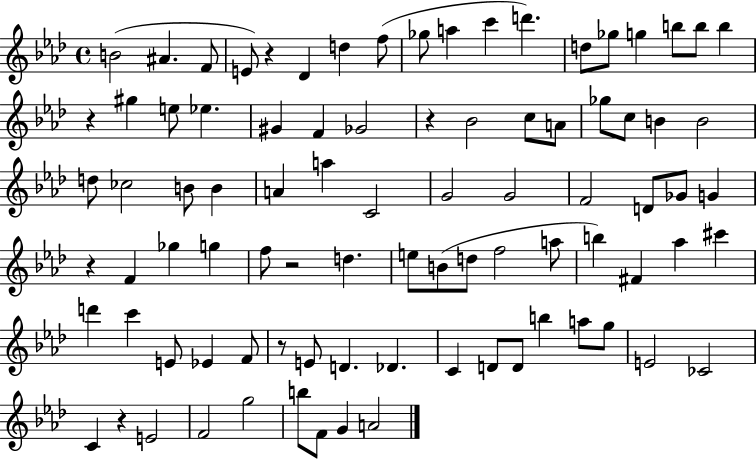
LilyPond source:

{
  \clef treble
  \time 4/4
  \defaultTimeSignature
  \key aes \major
  b'2( ais'4. f'8 | e'8) r4 des'4 d''4 f''8( | ges''8 a''4 c'''4 d'''4.) | d''8 ges''8 g''4 b''8 b''8 b''4 | \break r4 gis''4 e''8 ees''4. | gis'4 f'4 ges'2 | r4 bes'2 c''8 a'8 | ges''8 c''8 b'4 b'2 | \break d''8 ces''2 b'8 b'4 | a'4 a''4 c'2 | g'2 g'2 | f'2 d'8 ges'8 g'4 | \break r4 f'4 ges''4 g''4 | f''8 r2 d''4. | e''8 b'8( d''8 f''2 a''8 | b''4) fis'4 aes''4 cis'''4 | \break d'''4 c'''4 e'8 ees'4 f'8 | r8 e'8 d'4. des'4. | c'4 d'8 d'8 b''4 a''8 g''8 | e'2 ces'2 | \break c'4 r4 e'2 | f'2 g''2 | b''8 f'8 g'4 a'2 | \bar "|."
}